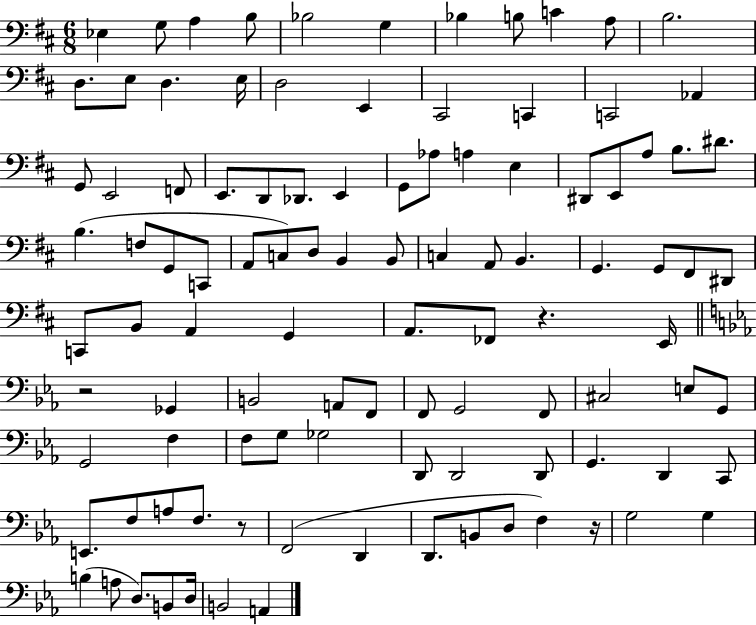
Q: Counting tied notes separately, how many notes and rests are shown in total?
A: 104